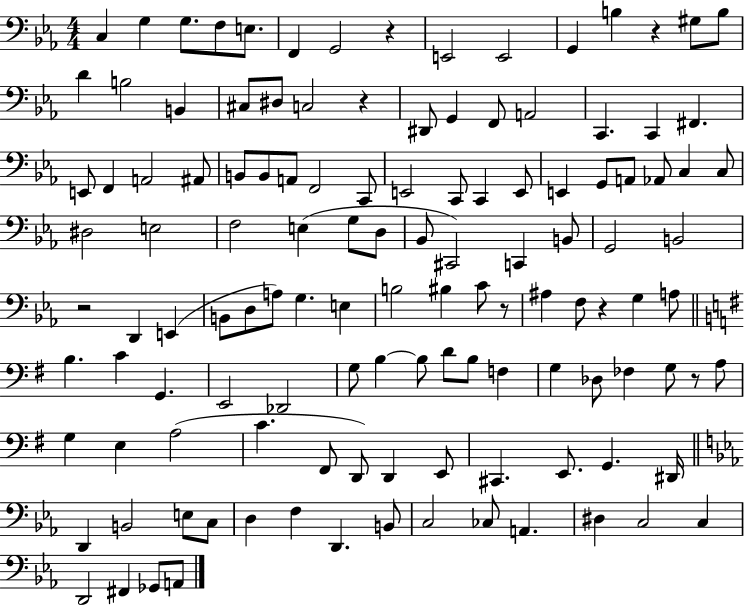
C3/q G3/q G3/e. F3/e E3/e. F2/q G2/h R/q E2/h E2/h G2/q B3/q R/q G#3/e B3/e D4/q B3/h B2/q C#3/e D#3/e C3/h R/q D#2/e G2/q F2/e A2/h C2/q. C2/q F#2/q. E2/e F2/q A2/h A#2/e B2/e B2/e A2/e F2/h C2/e E2/h C2/e C2/q E2/e E2/q G2/e A2/e Ab2/e C3/q C3/e D#3/h E3/h F3/h E3/q G3/e D3/e Bb2/e C#2/h C2/q B2/e G2/h B2/h R/h D2/q E2/q B2/e D3/e A3/e G3/q. E3/q B3/h B#3/q C4/e R/e A#3/q F3/e R/q G3/q A3/e B3/q. C4/q G2/q. E2/h Db2/h G3/e B3/q B3/e D4/e B3/e F3/q G3/q Db3/e Fb3/q G3/e R/e A3/e G3/q E3/q A3/h C4/q. F#2/e D2/e D2/q E2/e C#2/q. E2/e. G2/q. D#2/s D2/q B2/h E3/e C3/e D3/q F3/q D2/q. B2/e C3/h Cb3/e A2/q. D#3/q C3/h C3/q D2/h F#2/q Gb2/e A2/e